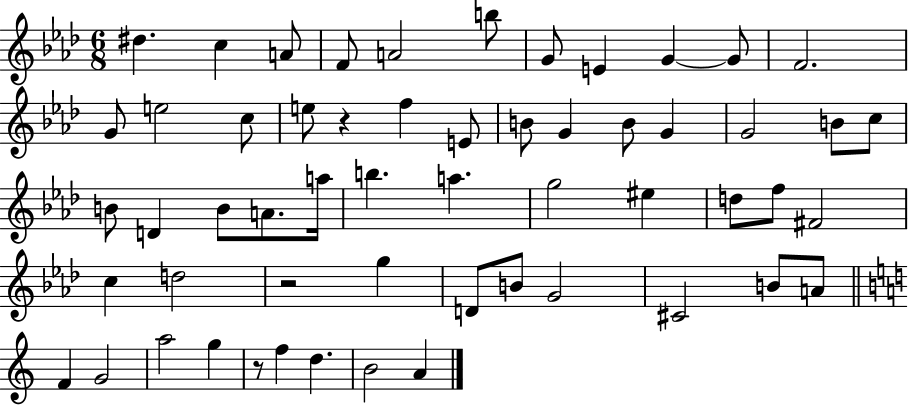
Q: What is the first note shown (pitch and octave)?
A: D#5